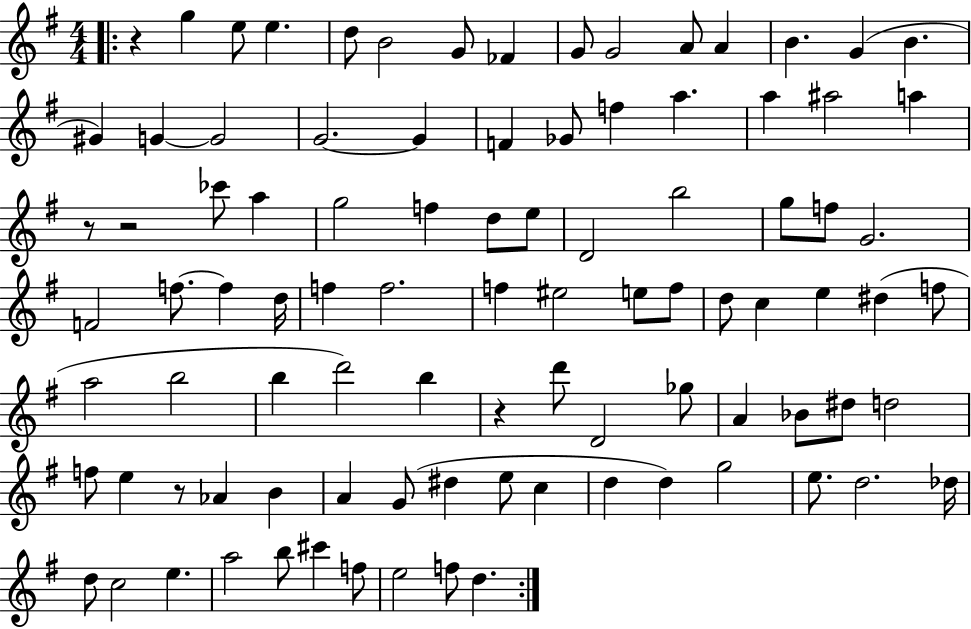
R/q G5/q E5/e E5/q. D5/e B4/h G4/e Fb4/q G4/e G4/h A4/e A4/q B4/q. G4/q B4/q. G#4/q G4/q G4/h G4/h. G4/q F4/q Gb4/e F5/q A5/q. A5/q A#5/h A5/q R/e R/h Cb6/e A5/q G5/h F5/q D5/e E5/e D4/h B5/h G5/e F5/e G4/h. F4/h F5/e. F5/q D5/s F5/q F5/h. F5/q E#5/h E5/e F5/e D5/e C5/q E5/q D#5/q F5/e A5/h B5/h B5/q D6/h B5/q R/q D6/e D4/h Gb5/e A4/q Bb4/e D#5/e D5/h F5/e E5/q R/e Ab4/q B4/q A4/q G4/e D#5/q E5/e C5/q D5/q D5/q G5/h E5/e. D5/h. Db5/s D5/e C5/h E5/q. A5/h B5/e C#6/q F5/e E5/h F5/e D5/q.